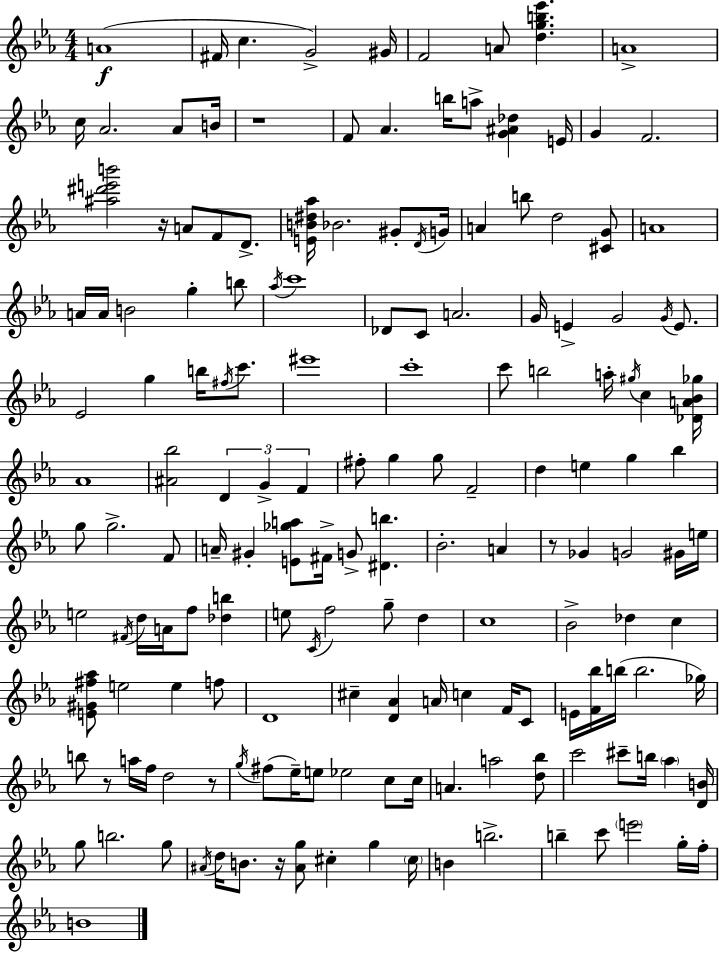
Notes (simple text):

A4/w F#4/s C5/q. G4/h G#4/s F4/h A4/e [D5,G5,B5,Eb6]/q. A4/w C5/s Ab4/h. Ab4/e B4/s R/w F4/e Ab4/q. B5/s A5/e [G4,A#4,Db5]/q E4/s G4/q F4/h. [A#5,D#6,E6,B6]/h R/s A4/e F4/e D4/e. [E4,B4,D#5,Ab5]/s Bb4/h. G#4/e {D4/s} G4/s A4/q B5/e D5/h [C#4,G4]/e A4/w A4/s A4/s B4/h G5/q B5/e {Ab5/s} C6/w Db4/e C4/e A4/h. G4/s E4/q G4/h {G4/s} E4/e. Eb4/h G5/q B5/s {F#5/s} C6/e. E#6/w C6/w C6/e B5/h A5/s {G#5/s} C5/q [Db4,A4,Bb4,Gb5]/s Ab4/w [A#4,Bb5]/h 3(D4/q G4/q F4/q) F#5/e G5/q G5/e F4/h D5/q E5/q G5/q Bb5/q G5/e G5/h. F4/e A4/s G#4/q [E4,Gb5,A5]/e F#4/s G4/e [D#4,B5]/q. Bb4/h. A4/q R/e Gb4/q G4/h G#4/s E5/s E5/h {F#4/s} D5/s A4/s F5/e [Db5,B5]/q E5/e {C4/s} F5/h G5/e D5/q C5/w Bb4/h Db5/q C5/q [E4,G#4,F#5,Ab5]/e E5/h E5/q F5/e D4/w C#5/q [D4,Ab4]/q A4/s C5/q F4/s C4/e E4/s [F4,Bb5]/s B5/s B5/h. Gb5/s B5/e R/e A5/s F5/s D5/h R/e {G5/s} F#5/e Eb5/s E5/e Eb5/h C5/e C5/s A4/q. A5/h [D5,Bb5]/e C6/h C#6/e B5/s Ab5/q [D4,B4]/s G5/e B5/h. G5/e {A#4/s} D5/s B4/e. R/s [A#4,G5]/e C#5/q G5/q C#5/s B4/q B5/h. B5/q C6/e E6/h G5/s F5/s B4/w